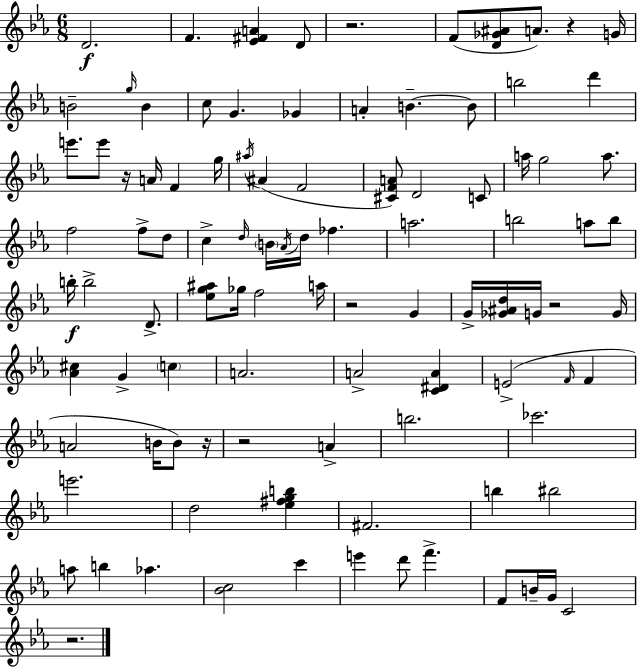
D4/h. F4/q. [Eb4,F#4,A4]/q D4/e R/h. F4/e [D4,Gb4,A#4]/e A4/e. R/q G4/s B4/h {G5/s} B4/q C5/e G4/q. Gb4/q A4/q B4/q. B4/e B5/h D6/q E6/e. E6/e R/s A4/s F4/q G5/s {A#5/s} A#4/q F4/h [C#4,F4,A4]/e D4/h C4/e A5/s G5/h A5/e. F5/h F5/e D5/e C5/q {D5/s} B4/s {Ab4/s} D5/s Fb5/q. A5/h. B5/h A5/e B5/e B5/s B5/h D4/e. [Eb5,G5,A#5]/e Gb5/s F5/h A5/s R/h G4/q G4/s [Gb4,A#4,D5]/s G4/s R/h G4/s [Ab4,C#5]/q G4/q C5/q A4/h. A4/h [C4,D#4,A4]/q E4/h {F4/s} F4/q A4/h B4/s B4/e R/s R/h A4/q B5/h. Cb6/h. E6/h. D5/h [Eb5,F#5,G5,B5]/q F#4/h. B5/q B#5/h A5/e B5/q Ab5/q. [Bb4,C5]/h C6/q E6/q D6/e F6/q. F4/e B4/s G4/s C4/h R/h.